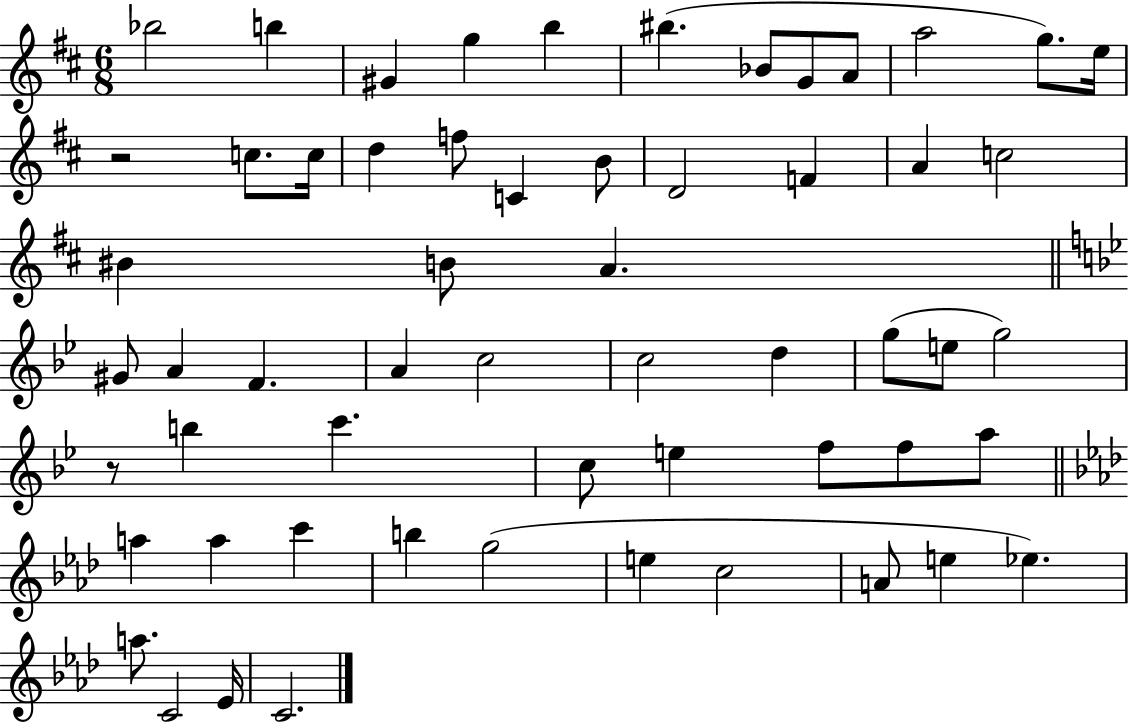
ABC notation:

X:1
T:
M:6/8
L:1/8
K:D
_b4 =b2 | ^G2 =g2 b2 | (^b3 _B G A | a4 g3/2) e/2 |
z4 =c3/2 =c/2 | d2 =f =C2 B | D4 =F2 | A2 =c4 |
^B2 =B A3 ||
K:Gm
^G A2 F3 | A2 c4 | c4 d2 | (g =e g4) |
z =b2 c'3 | c =e2 f f a ||
K:Fm
=a2 =a2 c'2 | =b2 (g4 | =e2 c4 | =A =e2 _e3) |
=a3/2 C4 E/2 | C6 |]